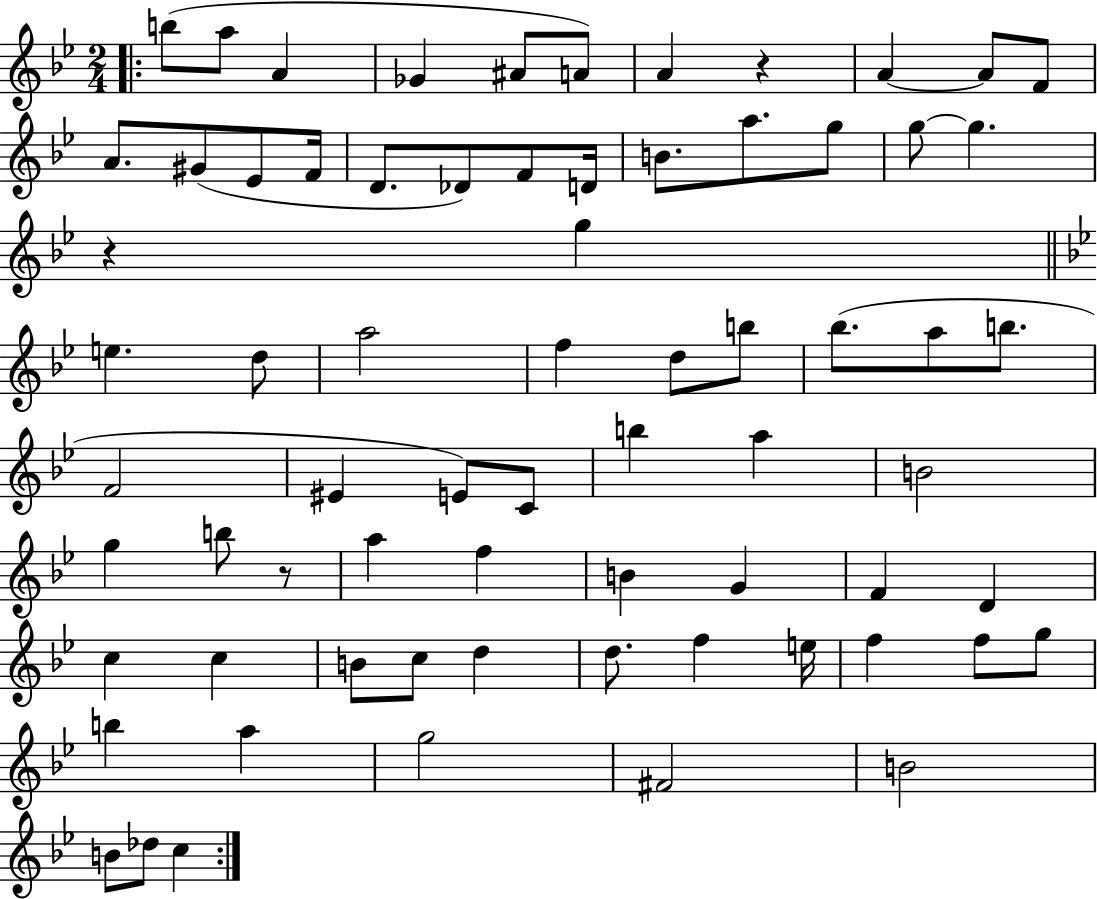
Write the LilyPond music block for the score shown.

{
  \clef treble
  \numericTimeSignature
  \time 2/4
  \key bes \major
  \repeat volta 2 { \bar ".|:" b''8( a''8 a'4 | ges'4 ais'8 a'8) | a'4 r4 | a'4~ a'8 f'8 | \break a'8. gis'8( ees'8 f'16 | d'8. des'8) f'8 d'16 | b'8. a''8. g''8 | g''8~ g''4. | \break r4 g''4 | \bar "||" \break \key bes \major e''4. d''8 | a''2 | f''4 d''8 b''8 | bes''8.( a''8 b''8. | \break f'2 | eis'4 e'8) c'8 | b''4 a''4 | b'2 | \break g''4 b''8 r8 | a''4 f''4 | b'4 g'4 | f'4 d'4 | \break c''4 c''4 | b'8 c''8 d''4 | d''8. f''4 e''16 | f''4 f''8 g''8 | \break b''4 a''4 | g''2 | fis'2 | b'2 | \break b'8 des''8 c''4 | }
}